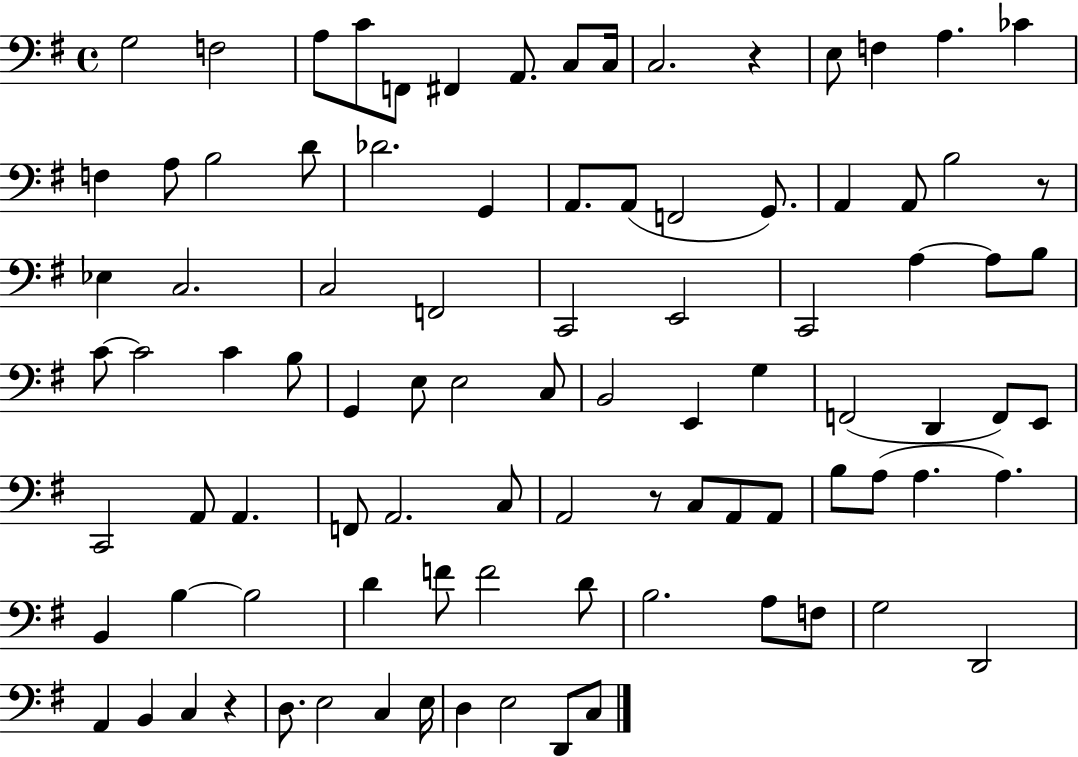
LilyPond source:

{
  \clef bass
  \time 4/4
  \defaultTimeSignature
  \key g \major
  g2 f2 | a8 c'8 f,8 fis,4 a,8. c8 c16 | c2. r4 | e8 f4 a4. ces'4 | \break f4 a8 b2 d'8 | des'2. g,4 | a,8. a,8( f,2 g,8.) | a,4 a,8 b2 r8 | \break ees4 c2. | c2 f,2 | c,2 e,2 | c,2 a4~ a8 b8 | \break c'8~ c'2 c'4 b8 | g,4 e8 e2 c8 | b,2 e,4 g4 | f,2( d,4 f,8) e,8 | \break c,2 a,8 a,4. | f,8 a,2. c8 | a,2 r8 c8 a,8 a,8 | b8 a8( a4. a4.) | \break b,4 b4~ b2 | d'4 f'8 f'2 d'8 | b2. a8 f8 | g2 d,2 | \break a,4 b,4 c4 r4 | d8. e2 c4 e16 | d4 e2 d,8 c8 | \bar "|."
}